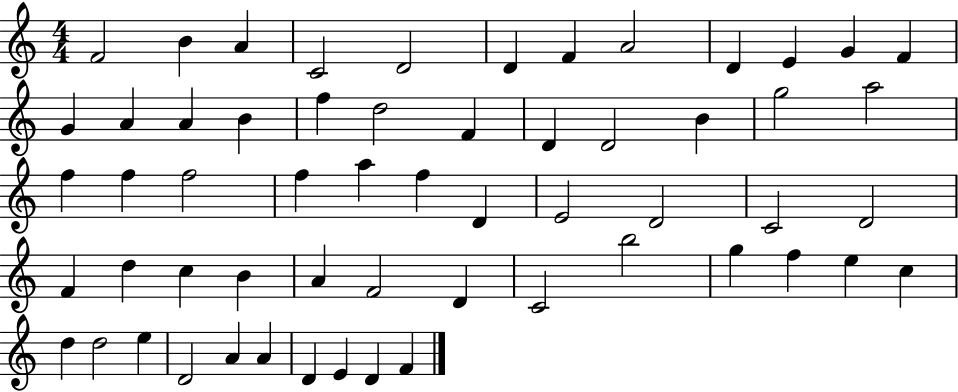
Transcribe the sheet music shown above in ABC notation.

X:1
T:
M:4/4
L:1/8
K:C
F4 B2 A2 | C4 D4 | D2 F2 A4 | D2 E2 G2 F2 |
G2 A2 A2 B2 | f2 d4 F2 | D2 D4 B2 | g4 a4 |
f2 f2 f4 | f2 a2 f2 D2 | E4 D4 | C4 D4 |
F2 d2 c2 B2 | A2 F4 D2 | C4 b4 | g2 f2 e2 c2 |
d2 d4 e2 | D4 A2 A2 | D2 E2 D2 F2 |]